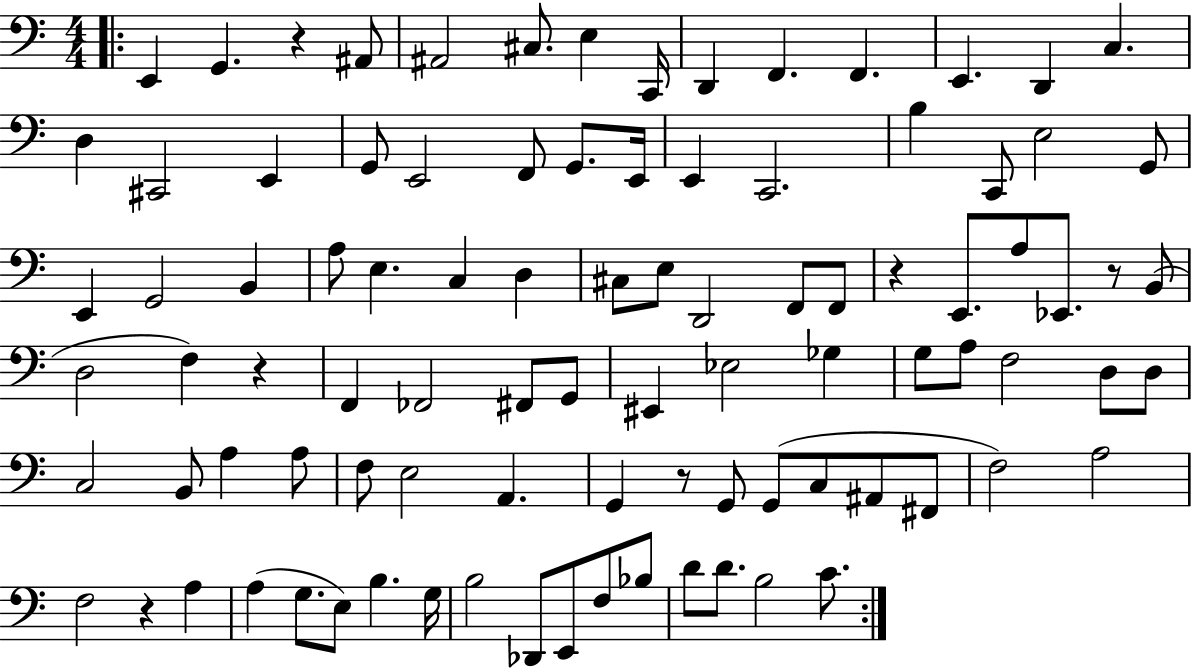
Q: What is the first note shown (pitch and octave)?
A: E2